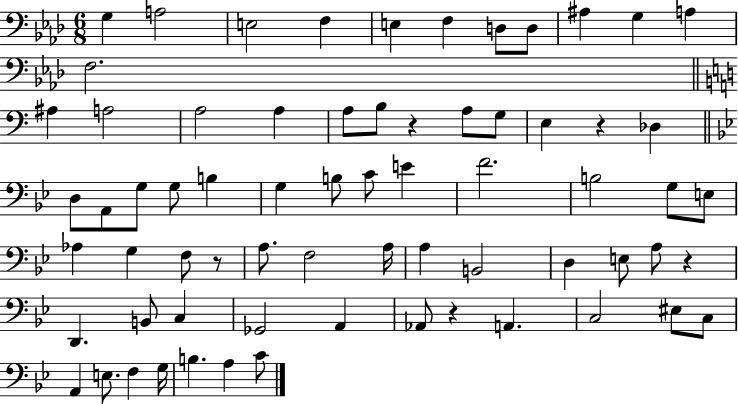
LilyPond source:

{
  \clef bass
  \numericTimeSignature
  \time 6/8
  \key aes \major
  g4 a2 | e2 f4 | e4 f4 d8 d8 | ais4 g4 a4 | \break f2. | \bar "||" \break \key c \major ais4 a2 | a2 a4 | a8 b8 r4 a8 g8 | e4 r4 des4 | \break \bar "||" \break \key bes \major d8 a,8 g8 g8 b4 | g4 b8 c'8 e'4 | f'2. | b2 g8 e8 | \break aes4 g4 f8 r8 | a8. f2 a16 | a4 b,2 | d4 e8 a8 r4 | \break d,4. b,8 c4 | ges,2 a,4 | aes,8 r4 a,4. | c2 eis8 c8 | \break a,4 e8. f4 g16 | b4. a4 c'8 | \bar "|."
}